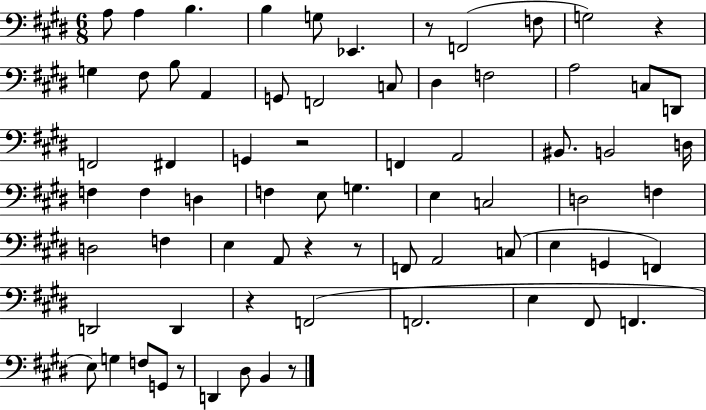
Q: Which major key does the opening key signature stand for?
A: E major